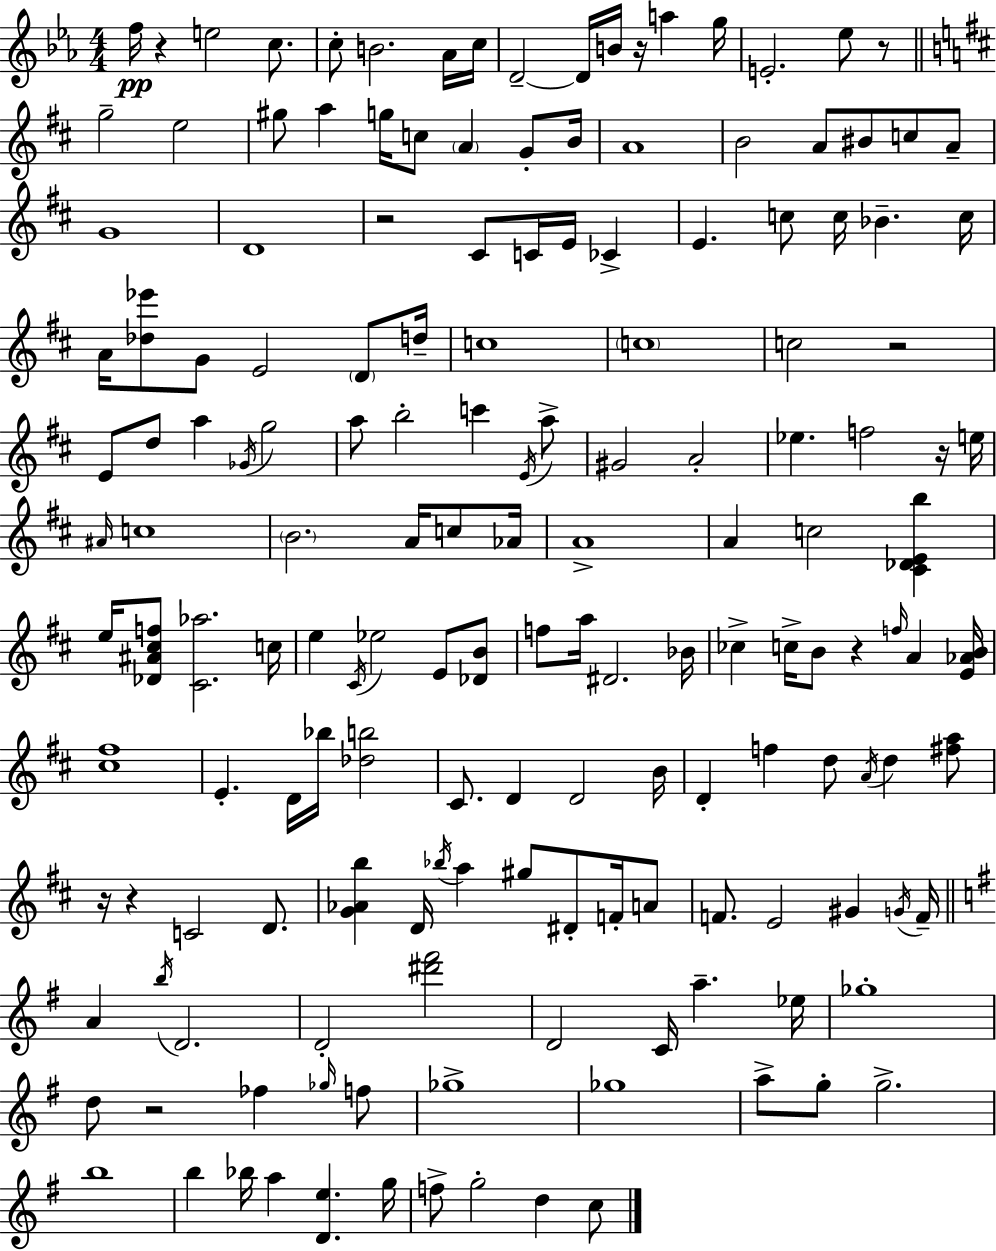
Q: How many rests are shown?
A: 10